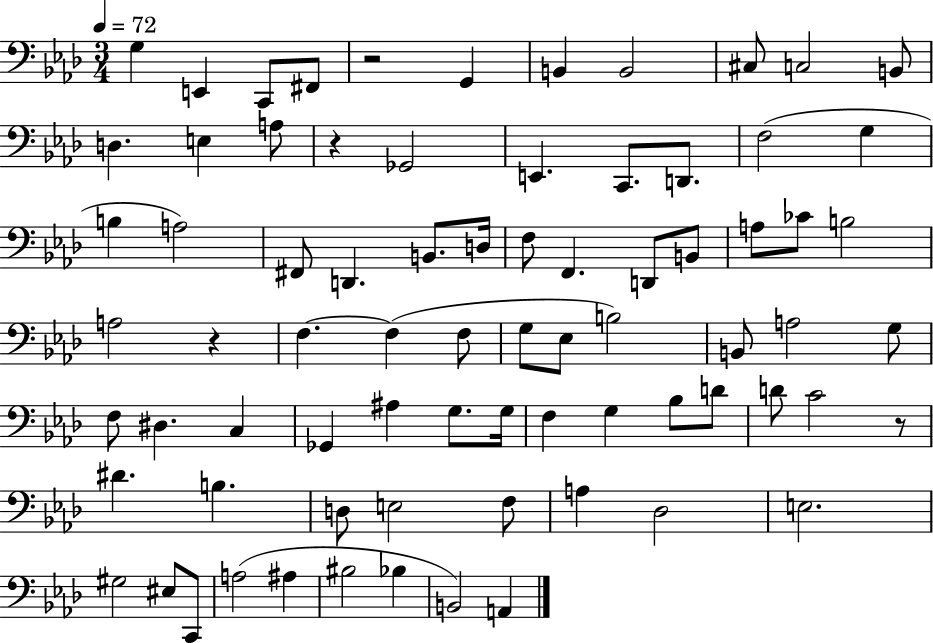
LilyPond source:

{
  \clef bass
  \numericTimeSignature
  \time 3/4
  \key aes \major
  \tempo 4 = 72
  g4 e,4 c,8 fis,8 | r2 g,4 | b,4 b,2 | cis8 c2 b,8 | \break d4. e4 a8 | r4 ges,2 | e,4. c,8. d,8. | f2( g4 | \break b4 a2) | fis,8 d,4. b,8. d16 | f8 f,4. d,8 b,8 | a8 ces'8 b2 | \break a2 r4 | f4.~ f4( f8 | g8 ees8 b2) | b,8 a2 g8 | \break f8 dis4. c4 | ges,4 ais4 g8. g16 | f4 g4 bes8 d'8 | d'8 c'2 r8 | \break dis'4. b4. | d8 e2 f8 | a4 des2 | e2. | \break gis2 eis8 c,8 | a2( ais4 | bis2 bes4 | b,2) a,4 | \break \bar "|."
}